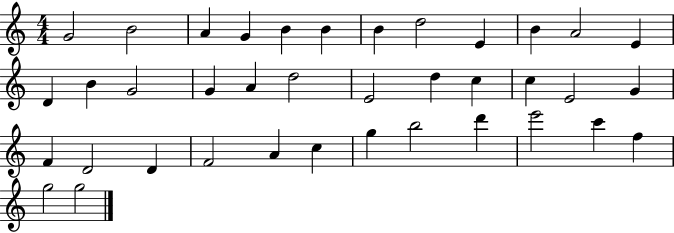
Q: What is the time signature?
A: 4/4